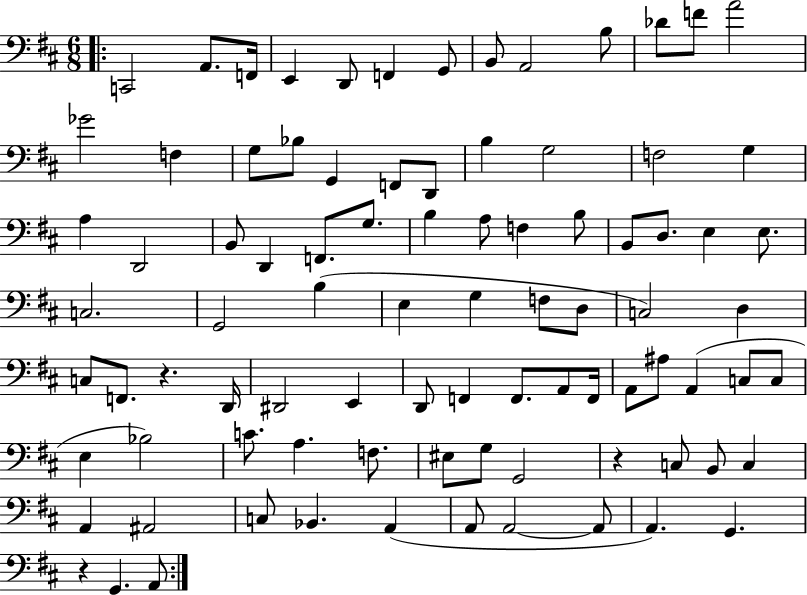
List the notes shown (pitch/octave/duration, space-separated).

C2/h A2/e. F2/s E2/q D2/e F2/q G2/e B2/e A2/h B3/e Db4/e F4/e A4/h Gb4/h F3/q G3/e Bb3/e G2/q F2/e D2/e B3/q G3/h F3/h G3/q A3/q D2/h B2/e D2/q F2/e. G3/e. B3/q A3/e F3/q B3/e B2/e D3/e. E3/q E3/e. C3/h. G2/h B3/q E3/q G3/q F3/e D3/e C3/h D3/q C3/e F2/e. R/q. D2/s D#2/h E2/q D2/e F2/q F2/e. A2/e F2/s A2/e A#3/e A2/q C3/e C3/e E3/q Bb3/h C4/e. A3/q. F3/e. E#3/e G3/e G2/h R/q C3/e B2/e C3/q A2/q A#2/h C3/e Bb2/q. A2/q A2/e A2/h A2/e A2/q. G2/q. R/q G2/q. A2/e